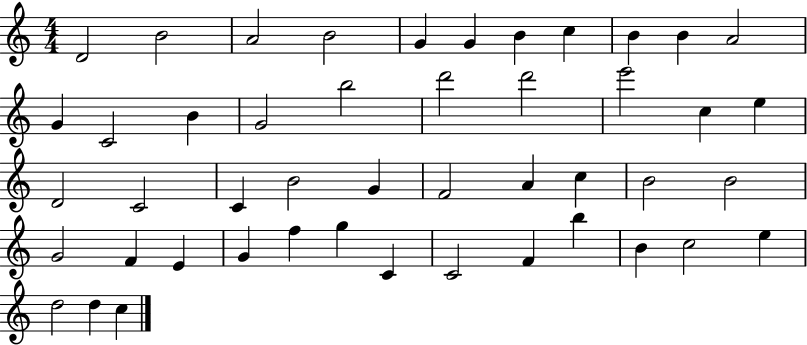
D4/h B4/h A4/h B4/h G4/q G4/q B4/q C5/q B4/q B4/q A4/h G4/q C4/h B4/q G4/h B5/h D6/h D6/h E6/h C5/q E5/q D4/h C4/h C4/q B4/h G4/q F4/h A4/q C5/q B4/h B4/h G4/h F4/q E4/q G4/q F5/q G5/q C4/q C4/h F4/q B5/q B4/q C5/h E5/q D5/h D5/q C5/q